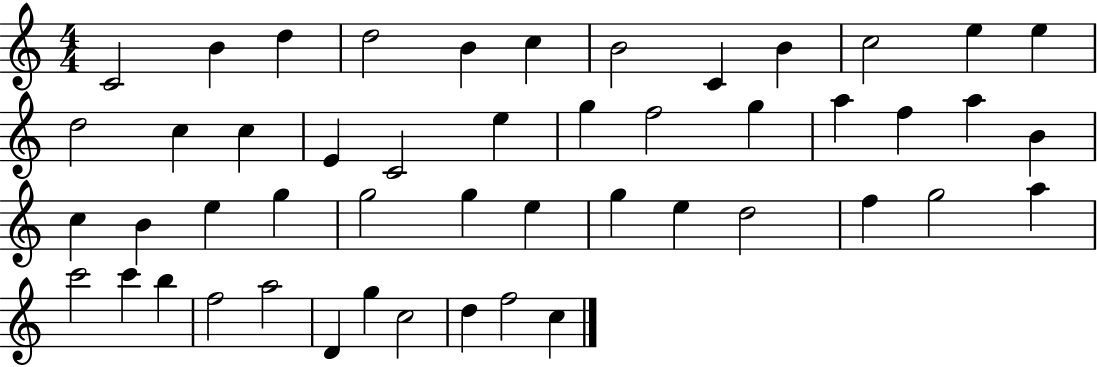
C4/h B4/q D5/q D5/h B4/q C5/q B4/h C4/q B4/q C5/h E5/q E5/q D5/h C5/q C5/q E4/q C4/h E5/q G5/q F5/h G5/q A5/q F5/q A5/q B4/q C5/q B4/q E5/q G5/q G5/h G5/q E5/q G5/q E5/q D5/h F5/q G5/h A5/q C6/h C6/q B5/q F5/h A5/h D4/q G5/q C5/h D5/q F5/h C5/q